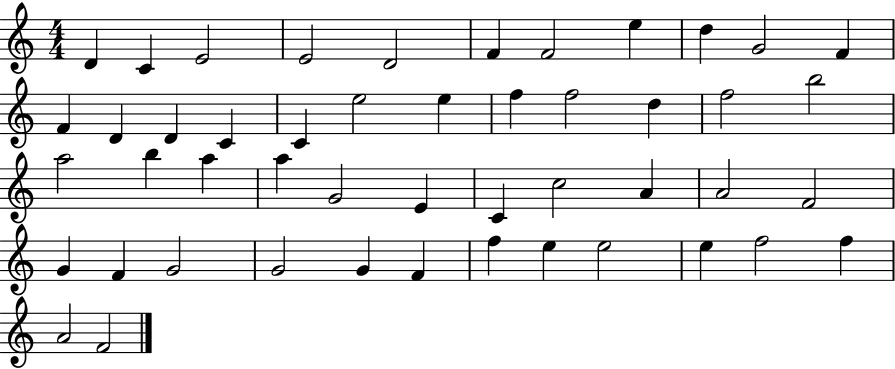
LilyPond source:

{
  \clef treble
  \numericTimeSignature
  \time 4/4
  \key c \major
  d'4 c'4 e'2 | e'2 d'2 | f'4 f'2 e''4 | d''4 g'2 f'4 | \break f'4 d'4 d'4 c'4 | c'4 e''2 e''4 | f''4 f''2 d''4 | f''2 b''2 | \break a''2 b''4 a''4 | a''4 g'2 e'4 | c'4 c''2 a'4 | a'2 f'2 | \break g'4 f'4 g'2 | g'2 g'4 f'4 | f''4 e''4 e''2 | e''4 f''2 f''4 | \break a'2 f'2 | \bar "|."
}